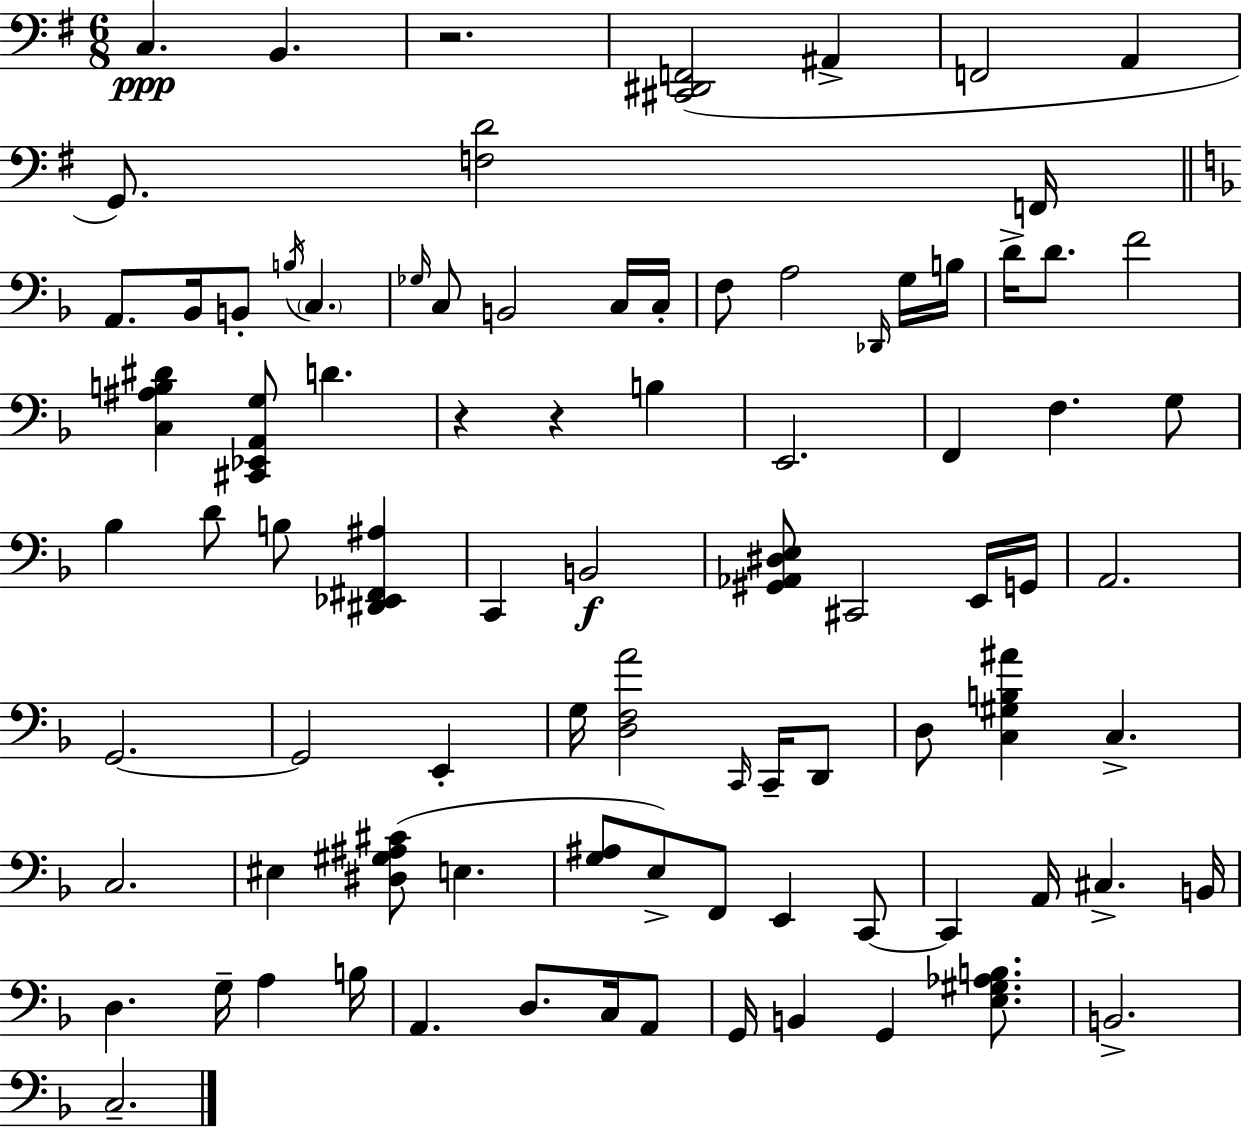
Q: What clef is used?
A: bass